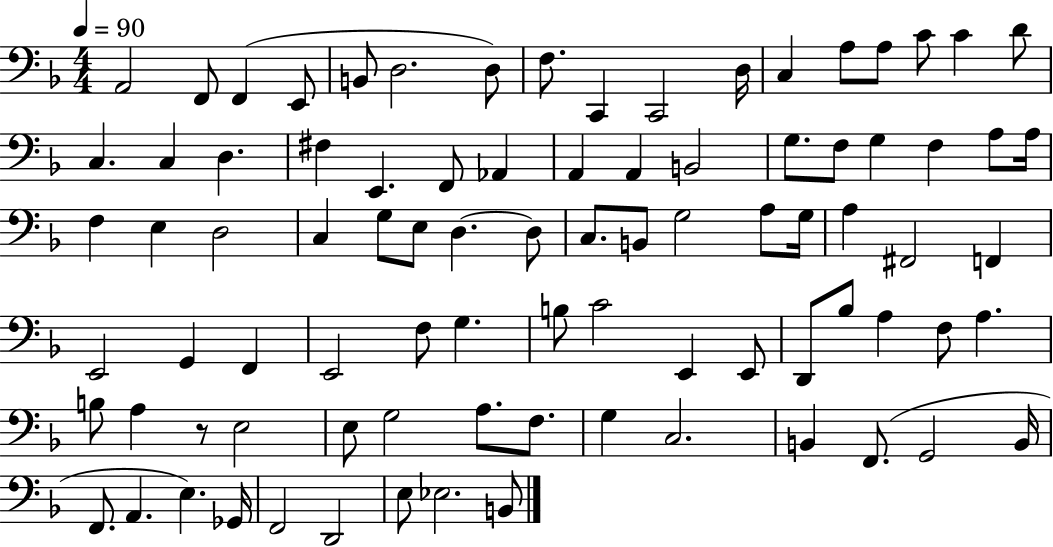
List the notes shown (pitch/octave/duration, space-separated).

A2/h F2/e F2/q E2/e B2/e D3/h. D3/e F3/e. C2/q C2/h D3/s C3/q A3/e A3/e C4/e C4/q D4/e C3/q. C3/q D3/q. F#3/q E2/q. F2/e Ab2/q A2/q A2/q B2/h G3/e. F3/e G3/q F3/q A3/e A3/s F3/q E3/q D3/h C3/q G3/e E3/e D3/q. D3/e C3/e. B2/e G3/h A3/e G3/s A3/q F#2/h F2/q E2/h G2/q F2/q E2/h F3/e G3/q. B3/e C4/h E2/q E2/e D2/e Bb3/e A3/q F3/e A3/q. B3/e A3/q R/e E3/h E3/e G3/h A3/e. F3/e. G3/q C3/h. B2/q F2/e. G2/h B2/s F2/e. A2/q. E3/q. Gb2/s F2/h D2/h E3/e Eb3/h. B2/e